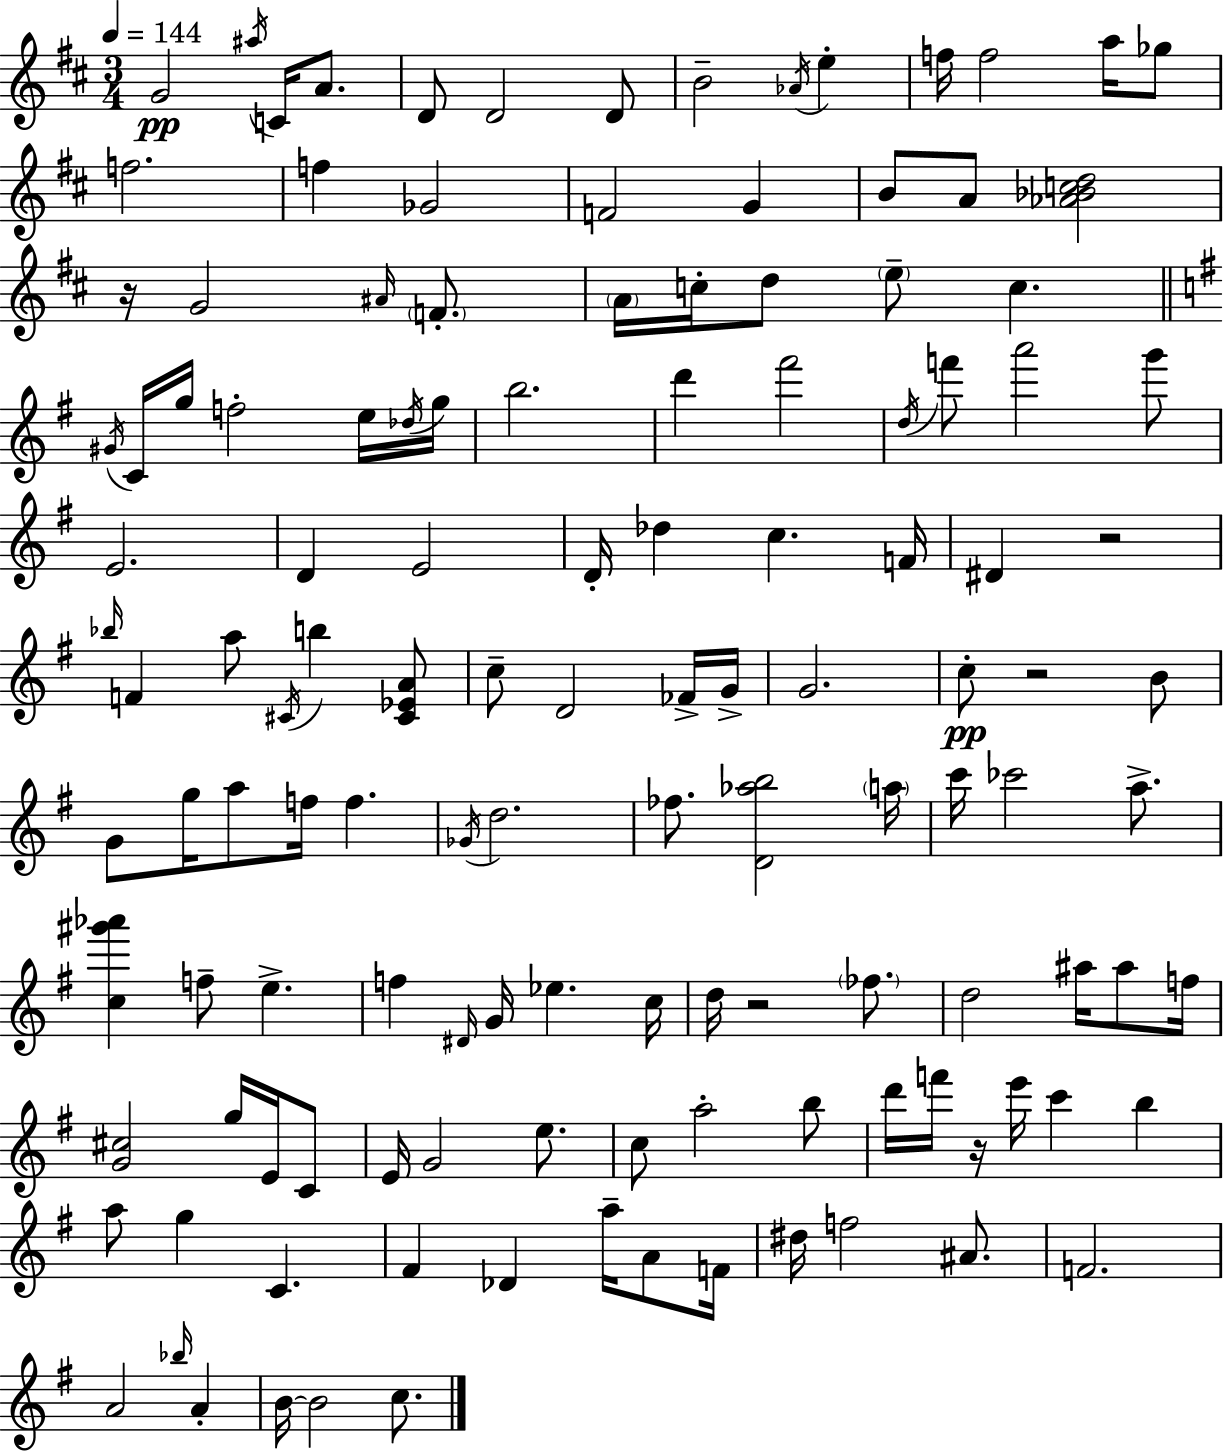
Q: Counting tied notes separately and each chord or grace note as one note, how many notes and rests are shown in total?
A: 130